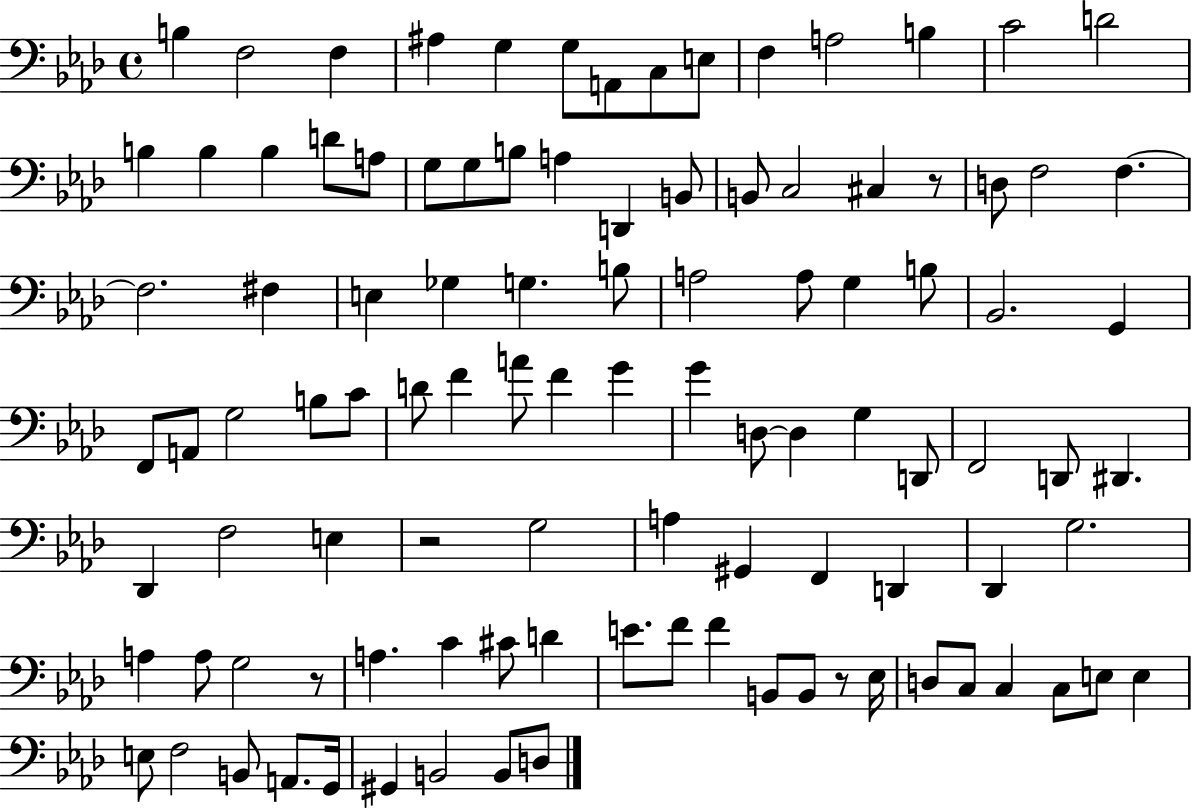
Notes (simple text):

B3/q F3/h F3/q A#3/q G3/q G3/e A2/e C3/e E3/e F3/q A3/h B3/q C4/h D4/h B3/q B3/q B3/q D4/e A3/e G3/e G3/e B3/e A3/q D2/q B2/e B2/e C3/h C#3/q R/e D3/e F3/h F3/q. F3/h. F#3/q E3/q Gb3/q G3/q. B3/e A3/h A3/e G3/q B3/e Bb2/h. G2/q F2/e A2/e G3/h B3/e C4/e D4/e F4/q A4/e F4/q G4/q G4/q D3/e D3/q G3/q D2/e F2/h D2/e D#2/q. Db2/q F3/h E3/q R/h G3/h A3/q G#2/q F2/q D2/q Db2/q G3/h. A3/q A3/e G3/h R/e A3/q. C4/q C#4/e D4/q E4/e. F4/e F4/q B2/e B2/e R/e Eb3/s D3/e C3/e C3/q C3/e E3/e E3/q E3/e F3/h B2/e A2/e. G2/s G#2/q B2/h B2/e D3/e